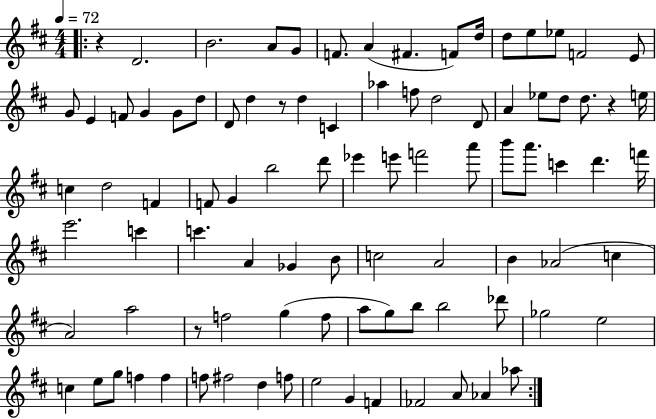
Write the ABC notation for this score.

X:1
T:
M:4/4
L:1/8
Q:1/4=72
K:D
|: z2 D6 | B6 A G | =F3/2 (A2 ^F3 =F) d/2 | d e _e =F4 =E |
G E2 =F G2 G d | D d2 z d2 =C2 | _a2 =f d4 D | A2 _e d d3/2 z2 =e/2 |
=c2 d4 =F2 | =F G2 b4 d' | _e'2 =e' =f'4 a' | b' a'3/2 =c'2 d'3 =f'/2 |
e'6 =c'2 | =c'3 A2 _G2 B | =c4 A4 | B2 (_A4 =c2 |
A4) a4 | z =f4 (g2 =f | a g) b b4 _d' | _g4 e4 |
=c2 e g =f2 =f2 | =f ^f4 d2 =f | e4 G2 =F2 | _F4 A _A2 _a :|